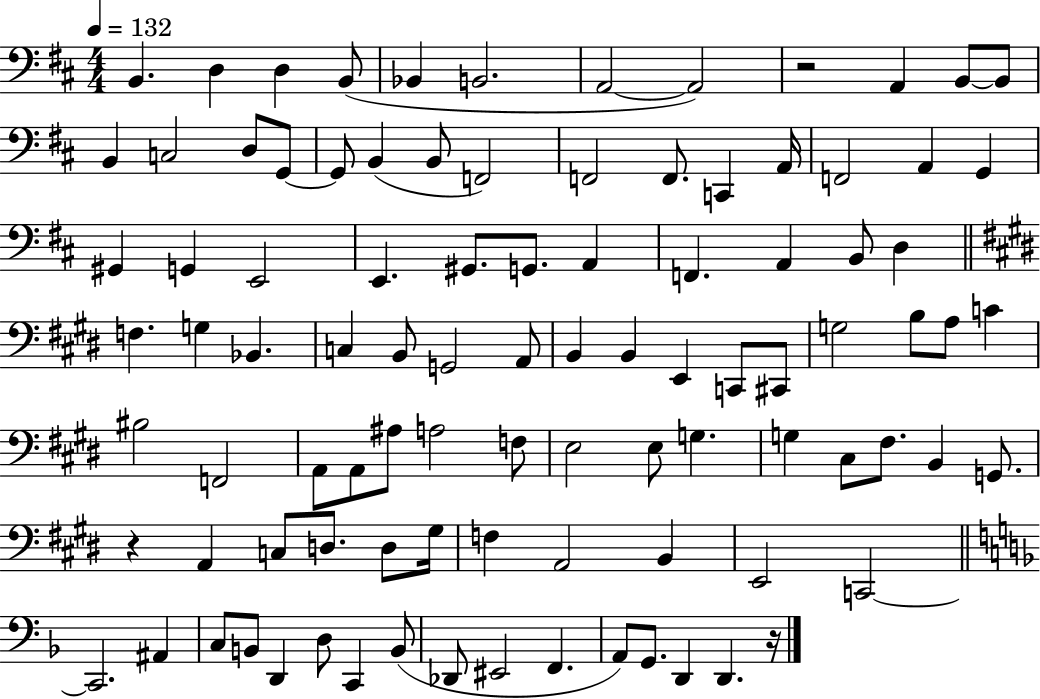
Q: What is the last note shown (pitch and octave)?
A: D2